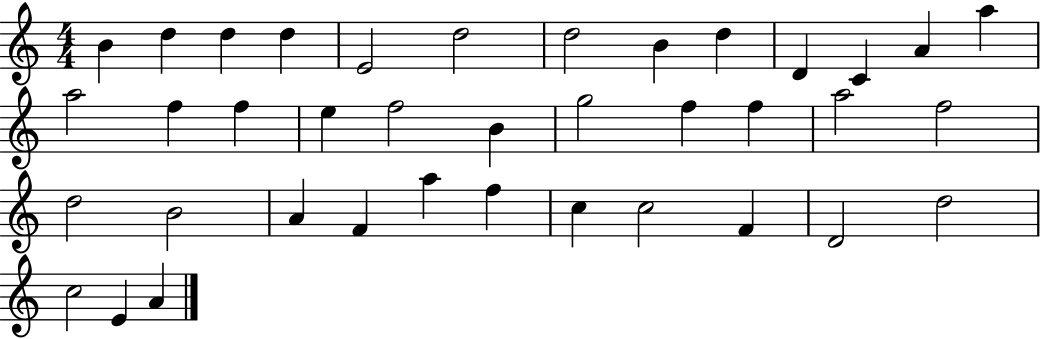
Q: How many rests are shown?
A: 0